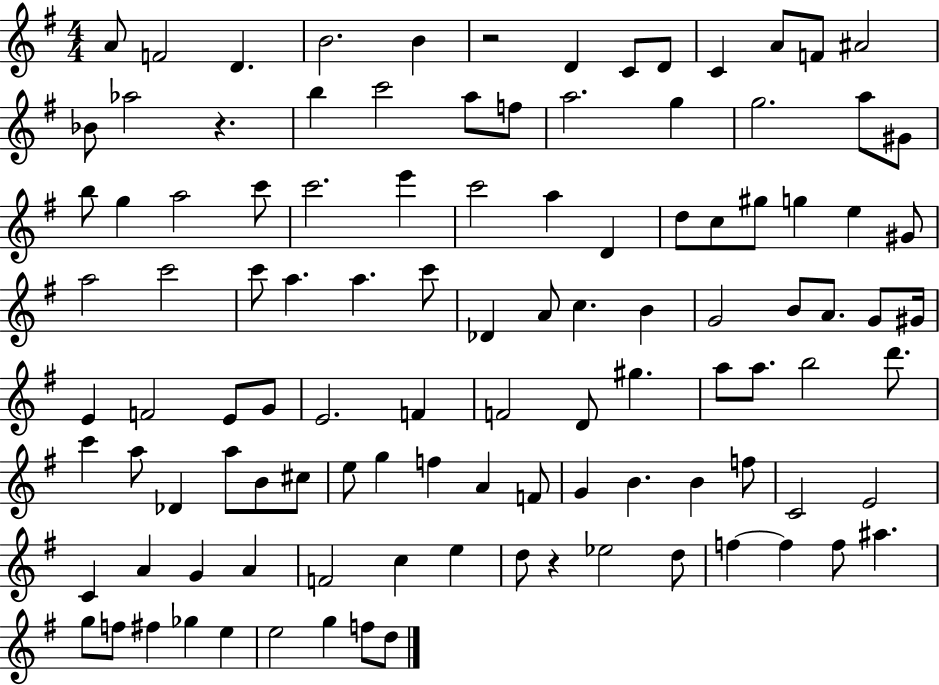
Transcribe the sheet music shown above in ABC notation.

X:1
T:
M:4/4
L:1/8
K:G
A =F4 D3 | B6 B2 | z4 D2 C D | C2 A =F ^A4 |
_B _a4 z3 | b2 c'4 a =f | a6 g2 | g6 a ^G |
b g2 a4 c' | c'6 e'2 | c'4 a2 D2 | d c ^g =g2 e2 ^G |
a4 c'4 | c' a3 a3 c' | _D2 A c3 B2 | G4 B A3/2 G ^G/2 |
E2 =F4 E G | E6 =F2 | =F4 D ^g3 | a a3/2 b4 d'3/2 |
c'2 a _D2 a B ^c | e g2 =f2 A2 =F | G2 B3 B2 =f | C4 E4 |
C2 A2 G2 A2 | =F4 c2 e2 | d z2 _e4 d | =f2- =f2 =f ^a3 |
g =f ^f2 _g2 e2 | e4 g2 =f d |]